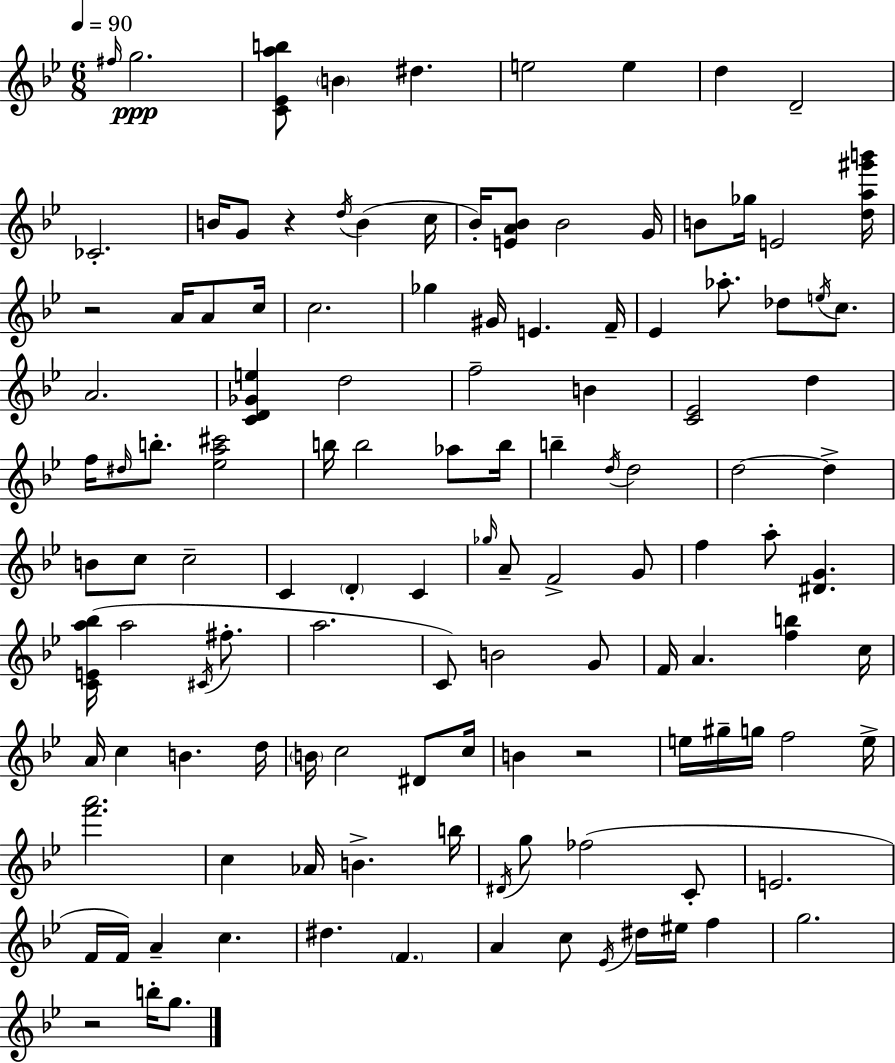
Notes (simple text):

{F#5/s} G5/h. [C4,Eb4,A5,B5]/e B4/q D#5/q. E5/h E5/q D5/q D4/h Cb4/h. B4/s G4/e R/q {D5/s} B4/q C5/s Bb4/s [E4,A4,Bb4]/e Bb4/h G4/s B4/e Gb5/s E4/h [D5,A5,G#6,B6]/s R/h A4/s A4/e C5/s C5/h. Gb5/q G#4/s E4/q. F4/s Eb4/q Ab5/e. Db5/e {E5/s} C5/e. A4/h. [C4,D4,Gb4,E5]/q D5/h F5/h B4/q [C4,Eb4]/h D5/q F5/s {D#5/s} B5/e. [Eb5,A5,C#6]/h B5/s B5/h Ab5/e B5/s B5/q {D5/s} D5/h D5/h D5/q B4/e C5/e C5/h C4/q D4/q C4/q {Gb5/s} A4/e F4/h G4/e F5/q A5/e [D#4,G4]/q. [C4,E4,A5,Bb5]/s A5/h {C#4/s} F#5/e. A5/h. C4/e B4/h G4/e F4/s A4/q. [F5,B5]/q C5/s A4/s C5/q B4/q. D5/s B4/s C5/h D#4/e C5/s B4/q R/h E5/s G#5/s G5/s F5/h E5/s [F6,A6]/h. C5/q Ab4/s B4/q. B5/s {D#4/s} G5/e Fb5/h C4/e E4/h. F4/s F4/s A4/q C5/q. D#5/q. F4/q. A4/q C5/e {Eb4/s} D#5/s E#5/s F5/q G5/h. R/h B5/s G5/e.